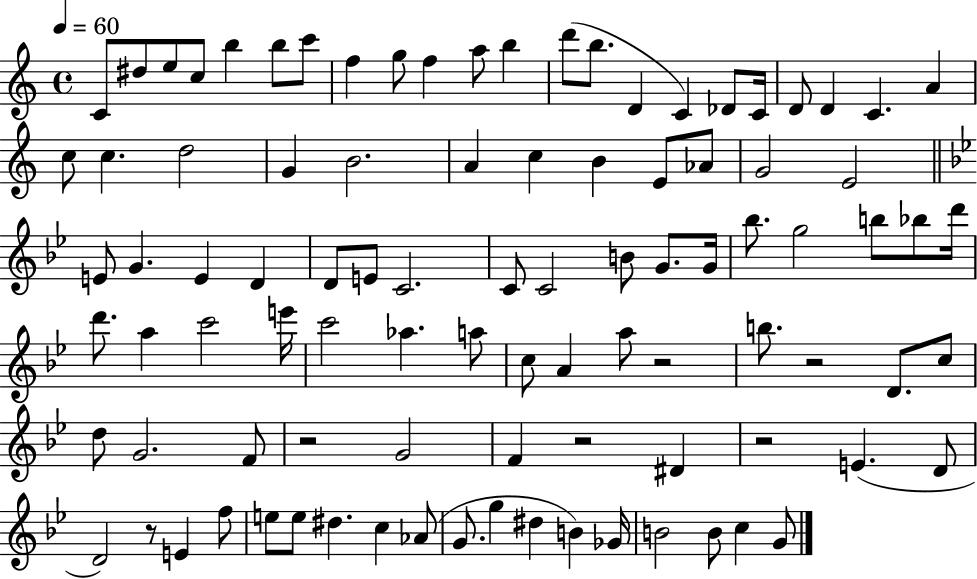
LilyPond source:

{
  \clef treble
  \time 4/4
  \defaultTimeSignature
  \key c \major
  \tempo 4 = 60
  c'8 dis''8 e''8 c''8 b''4 b''8 c'''8 | f''4 g''8 f''4 a''8 b''4 | d'''8( b''8. d'4 c'4) des'8 c'16 | d'8 d'4 c'4. a'4 | \break c''8 c''4. d''2 | g'4 b'2. | a'4 c''4 b'4 e'8 aes'8 | g'2 e'2 | \break \bar "||" \break \key g \minor e'8 g'4. e'4 d'4 | d'8 e'8 c'2. | c'8 c'2 b'8 g'8. g'16 | bes''8. g''2 b''8 bes''8 d'''16 | \break d'''8. a''4 c'''2 e'''16 | c'''2 aes''4. a''8 | c''8 a'4 a''8 r2 | b''8. r2 d'8. c''8 | \break d''8 g'2. f'8 | r2 g'2 | f'4 r2 dis'4 | r2 e'4.( d'8 | \break d'2) r8 e'4 f''8 | e''8 e''8 dis''4. c''4 aes'8( | g'8. g''4 dis''4 b'4) ges'16 | b'2 b'8 c''4 g'8 | \break \bar "|."
}